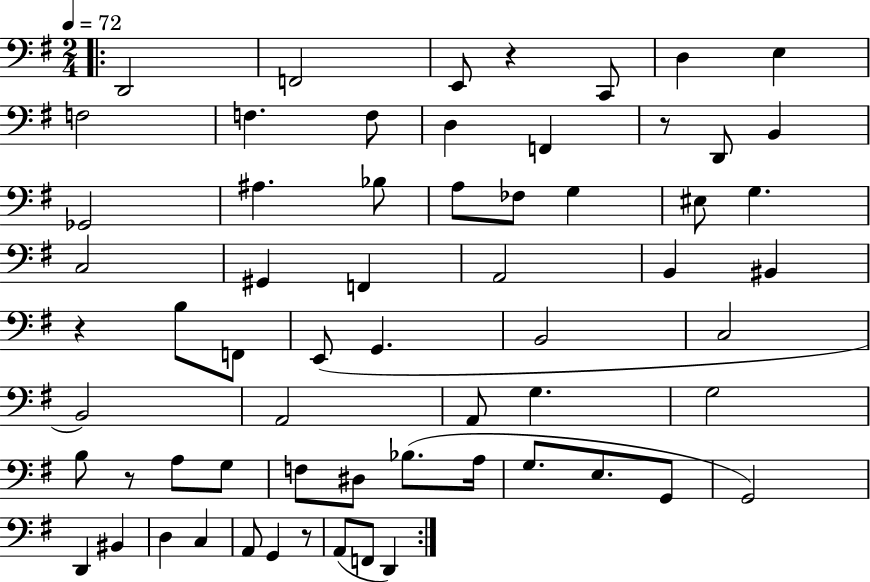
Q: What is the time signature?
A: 2/4